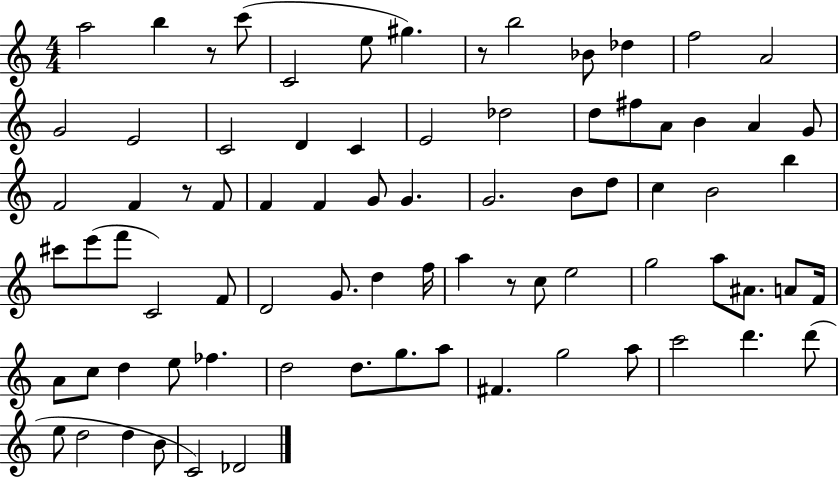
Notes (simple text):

A5/h B5/q R/e C6/e C4/h E5/e G#5/q. R/e B5/h Bb4/e Db5/q F5/h A4/h G4/h E4/h C4/h D4/q C4/q E4/h Db5/h D5/e F#5/e A4/e B4/q A4/q G4/e F4/h F4/q R/e F4/e F4/q F4/q G4/e G4/q. G4/h. B4/e D5/e C5/q B4/h B5/q C#6/e E6/e F6/e C4/h F4/e D4/h G4/e. D5/q F5/s A5/q R/e C5/e E5/h G5/h A5/e A#4/e. A4/e F4/s A4/e C5/e D5/q E5/e Fb5/q. D5/h D5/e. G5/e. A5/e F#4/q. G5/h A5/e C6/h D6/q. D6/e E5/e D5/h D5/q B4/e C4/h Db4/h